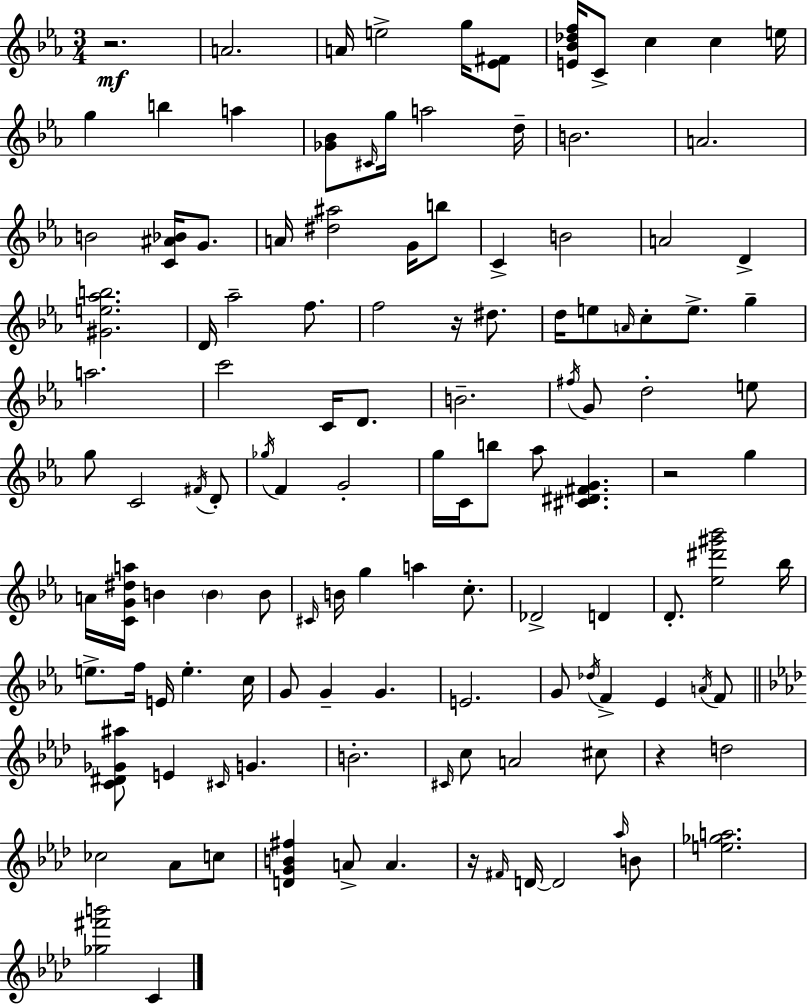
X:1
T:
M:3/4
L:1/8
K:Eb
!mf!z6 | =A6 | =A/2 !accent!=e4 g/2 [_E^F] | [=EB_df]/2 !accent!C c2 c2 =e/2 |
g2 =b2 =a2 | [_GB] {^C/2} =g/2 =a4 !tenuto!d/2 | =B6 | =A6 |
=B4 [C^A_B]/2 G3/2 | =A/2 [^d^a]4 G/2 =b | !accent!C2 =B4 | =A4 !accent!D2 |
[^G=ea=b]6 | D/2 !tenuto!a4 f3/2 | f4 z/2 ^d3/2 | d/2 =e {=A/2} .c !accent!=e3/2 !tenuto!g2 |
=a6 | c'4 C/2 D3/2 | !tenuto!=B6 | {/^f/2} G .d4 =e |
g C4 {/^F/2} .D | {/_g/2} F2 .=G4 | g/2 C/2 =b a [^C^D^FG]3 | z4 g2 |
=A/2 [CG^d=a]/2 =B2 =B2 =B | {^C/2} =B/2 g2 =a2 .=c3/2 | !accent!_D4 =D2 | .D3/2 [e^d'^g'b']4 b/2 |
!accent!=e3/2 f/2 =E/2 .=e3 c/2 | G !tenuto!G2 G3 | =E6 | G {/_d/2} !accent!F2 E2 {/=A/2} F ||
K:Ab
[C^D_G^a] =E2 {^C/2} =G3 | .=B6 | {^C/2} =c =A4 ^c | z2 =d4 |
_c4 A =c | [=DG=B^f]2 !accent!=A =A3 | z/2 {^F/2} =D/2- =D4 {a/2} =B | [=e_g=a]6 |
[_g^f'=b']4 C2 |]